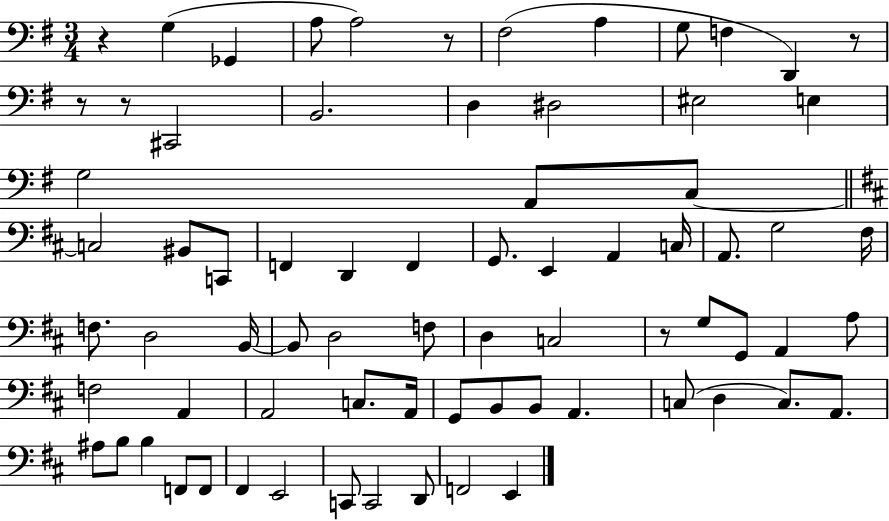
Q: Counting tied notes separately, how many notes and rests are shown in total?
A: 74